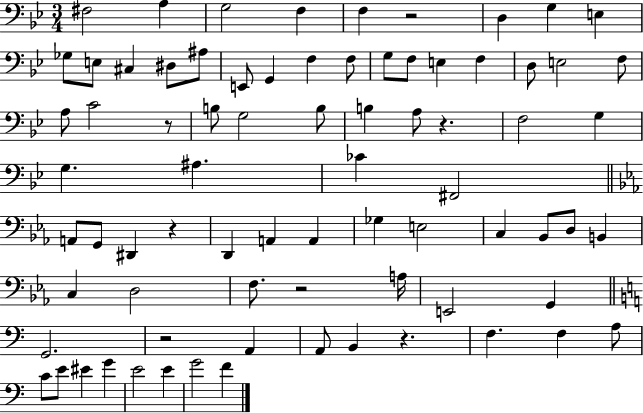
{
  \clef bass
  \numericTimeSignature
  \time 3/4
  \key bes \major
  fis2 a4 | g2 f4 | f4 r2 | d4 g4 e4 | \break ges8 e8 cis4 dis8 ais8 | e,8 g,4 f4 f8 | g8 f8 e4 f4 | d8 e2 f8 | \break a8 c'2 r8 | b8 g2 b8 | b4 a8 r4. | f2 g4 | \break g4. ais4. | ces'4 fis,2 | \bar "||" \break \key ees \major a,8 g,8 dis,4 r4 | d,4 a,4 a,4 | ges4 e2 | c4 bes,8 d8 b,4 | \break c4 d2 | f8. r2 a16 | e,2 g,4 | \bar "||" \break \key c \major g,2. | r2 a,4 | a,8 b,4 r4. | f4. f4 a8 | \break c'8 e'8 eis'4 g'4 | e'2 e'4 | g'2 f'4 | \bar "|."
}